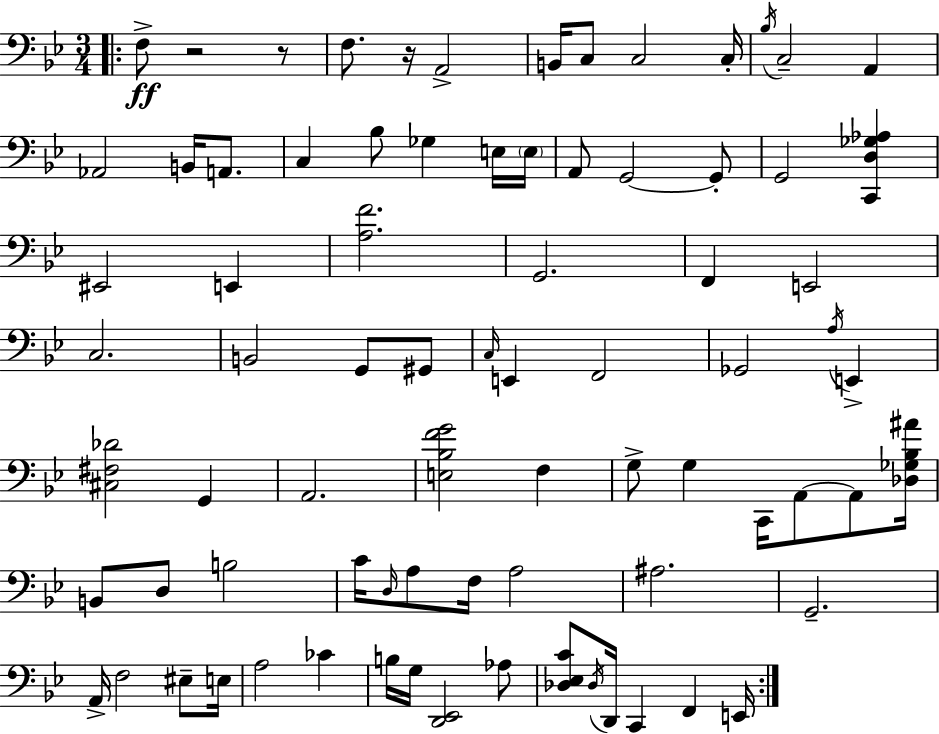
{
  \clef bass
  \numericTimeSignature
  \time 3/4
  \key bes \major
  \repeat volta 2 { \bar ".|:" f8->\ff r2 r8 | f8. r16 a,2-> | b,16 c8 c2 c16-. | \acciaccatura { bes16 } c2-- a,4 | \break aes,2 b,16 a,8. | c4 bes8 ges4 e16 \parenthesize e16 | a,8 g,2~ g,8-. | g,2 <c, d ges aes>4 | \break eis,2 e,4 | <a f'>2. | g,2. | f,4 e,2 | \break c2. | b,2 g,8 gis,8 | \grace { c16 } e,4 f,2 | ges,2 \acciaccatura { a16 } e,4-> | \break <cis fis des'>2 g,4 | a,2. | <e bes f' g'>2 f4 | g8-> g4 c,16 a,8~ a,8 <des ges bes ais'>16 | \break b,8 d8 b2 | c'16 \grace { d16 } a8 f16 a2 | ais2. | g,2.-- | \break a,16-> f2 eis8-- e16 | a2 ces'4 | b16 g16 <d, ees,>2 aes8 | <des ees c'>8 \acciaccatura { des16 } d,16 c,4 f,4 e,16 | \break }
}